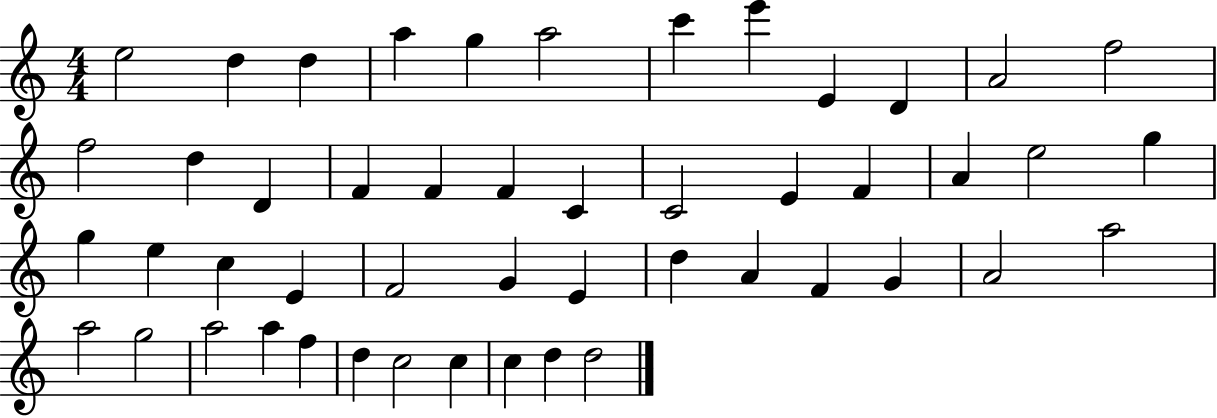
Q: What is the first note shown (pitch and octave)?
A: E5